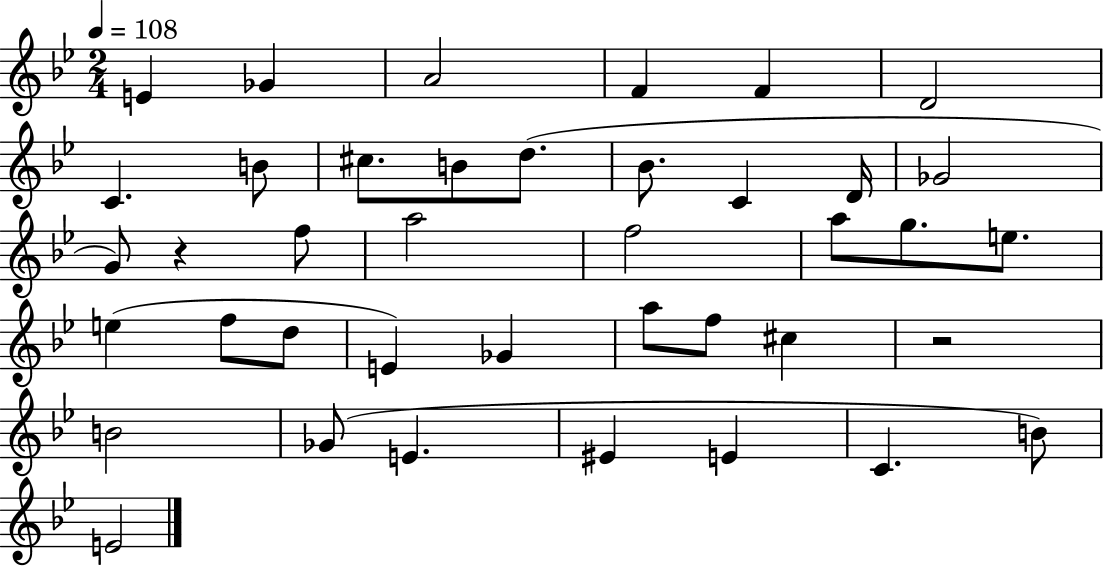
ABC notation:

X:1
T:
M:2/4
L:1/8
Q:1/4=108
K:Bb
=E2 _G2 | A4 | F2 F2 | D4 |
C3 =B | ^c3/2 =B (d3/2 | B3/2 C2 D/2 | _G4 |
G) z2 f | a4 | f4 | a g3/2 =e3/2 |
(=e2 f d | =E2) _G2 | a f ^c2 | z4 |
=B4 | (_G =E3 | ^E2 =E2 | C3 =B) |
=E4 |]